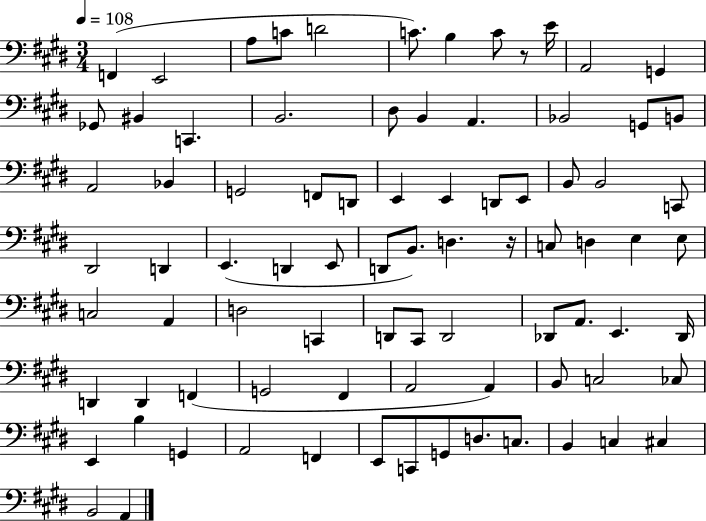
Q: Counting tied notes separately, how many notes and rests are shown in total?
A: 83